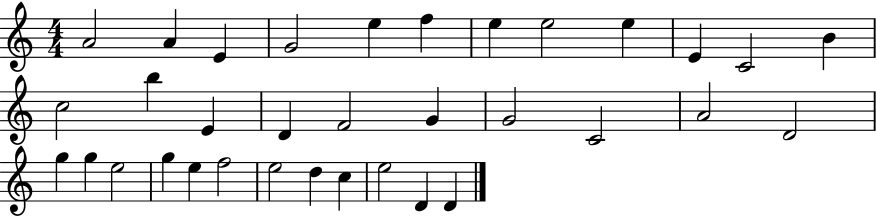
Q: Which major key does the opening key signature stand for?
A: C major